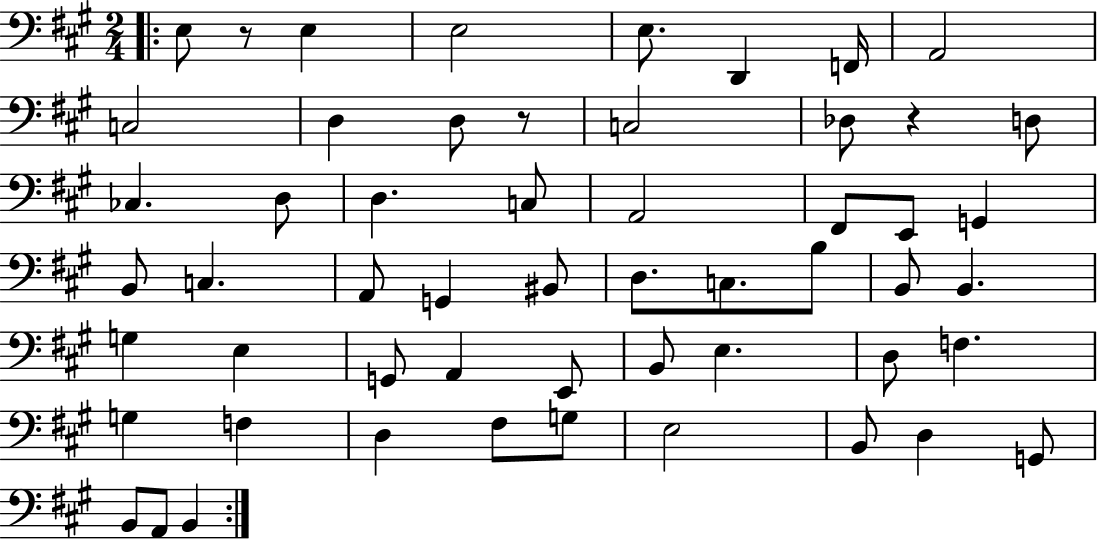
{
  \clef bass
  \numericTimeSignature
  \time 2/4
  \key a \major
  \repeat volta 2 { \bar ".|:" e8 r8 e4 | e2 | e8. d,4 f,16 | a,2 | \break c2 | d4 d8 r8 | c2 | des8 r4 d8 | \break ces4. d8 | d4. c8 | a,2 | fis,8 e,8 g,4 | \break b,8 c4. | a,8 g,4 bis,8 | d8. c8. b8 | b,8 b,4. | \break g4 e4 | g,8 a,4 e,8 | b,8 e4. | d8 f4. | \break g4 f4 | d4 fis8 g8 | e2 | b,8 d4 g,8 | \break b,8 a,8 b,4 | }
}